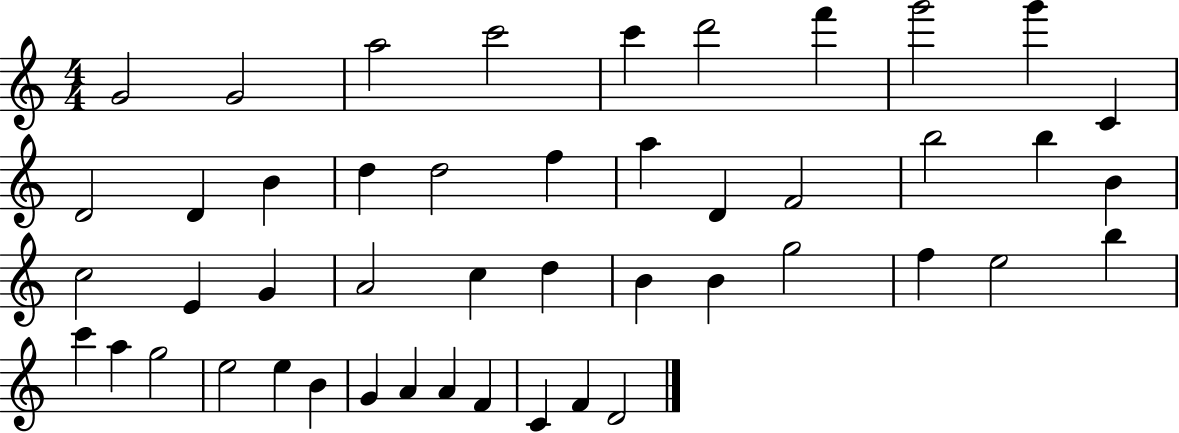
X:1
T:
M:4/4
L:1/8
K:C
G4 G4 | a4 c'4 | c'2 d'4 f'2 | g'4 g'2 C2 |
D4 D2 B2 | d2 d4 f2 | a2 D2 F4 | b4 b2 B2 |
c4 E2 G2 | A4 c2 d2 | B2 B2 g4 | f2 e4 b2 |
c'2 a2 g4 | e4 e2 B2 | G2 A2 A2 F2 | C2 F2 D4 |]